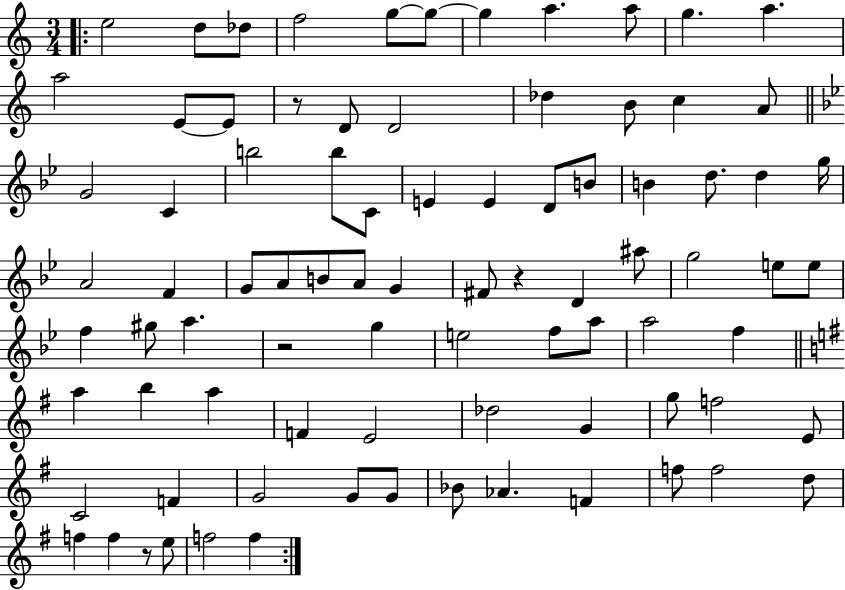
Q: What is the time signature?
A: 3/4